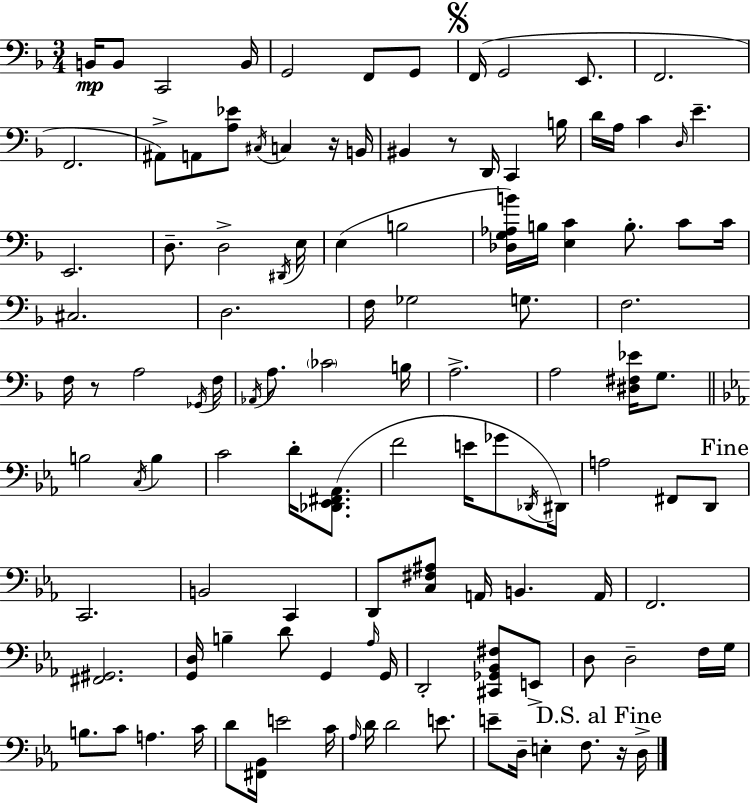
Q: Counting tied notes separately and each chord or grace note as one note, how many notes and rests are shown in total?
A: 116